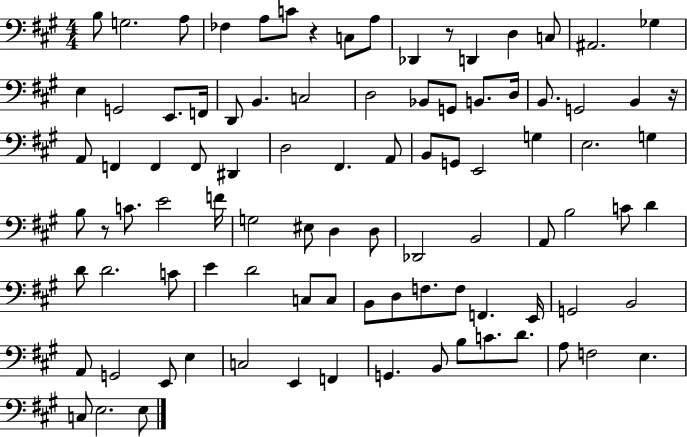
B3/e G3/h. A3/e Fb3/q A3/e C4/e R/q C3/e A3/e Db2/q R/e D2/q D3/q C3/e A#2/h. Gb3/q E3/q G2/h E2/e. F2/s D2/e B2/q. C3/h D3/h Bb2/e G2/e B2/e. D3/s B2/e. G2/h B2/q R/s A2/e F2/q F2/q F2/e D#2/q D3/h F#2/q. A2/e B2/e G2/e E2/h G3/q E3/h. G3/q B3/e R/e C4/e. E4/h F4/s G3/h E#3/e D3/q D3/e Db2/h B2/h A2/e B3/h C4/e D4/q D4/e D4/h. C4/e E4/q D4/h C3/e C3/e B2/e D3/e F3/e. F3/e F2/q. E2/s G2/h B2/h A2/e G2/h E2/e E3/q C3/h E2/q F2/q G2/q. B2/e B3/e C4/e. D4/e. A3/e F3/h E3/q. C3/e E3/h. E3/e